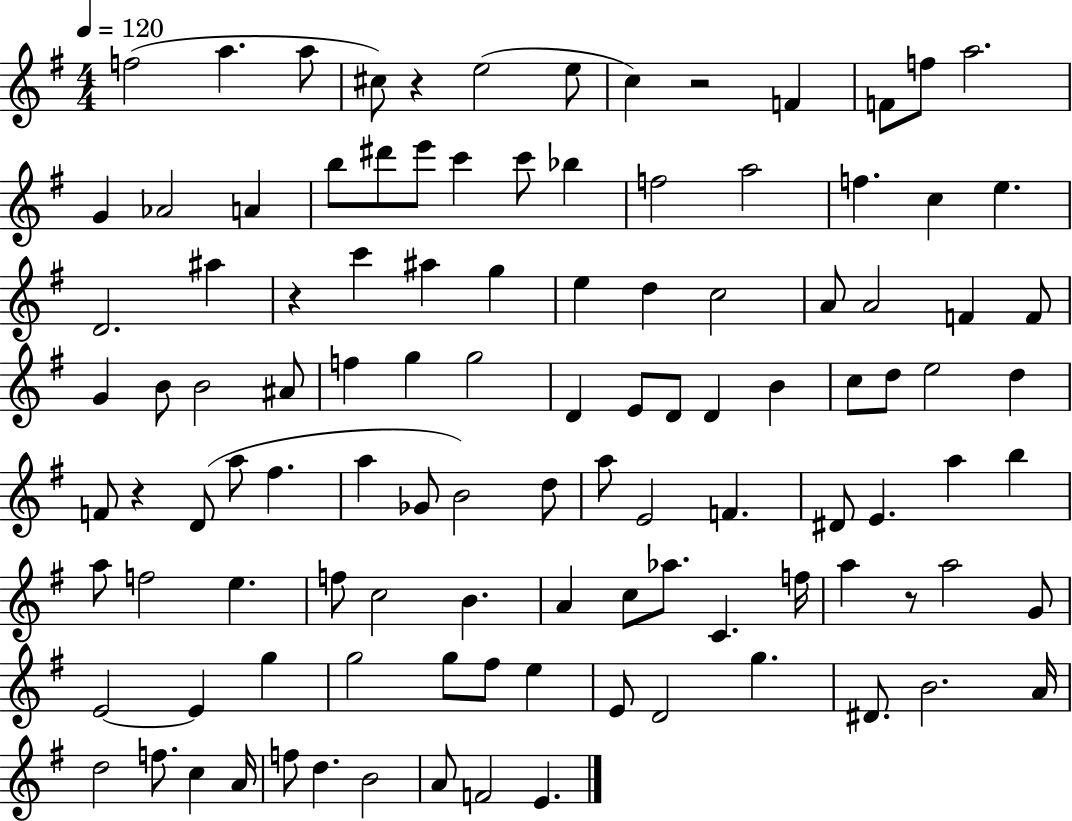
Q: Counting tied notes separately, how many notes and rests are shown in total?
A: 110